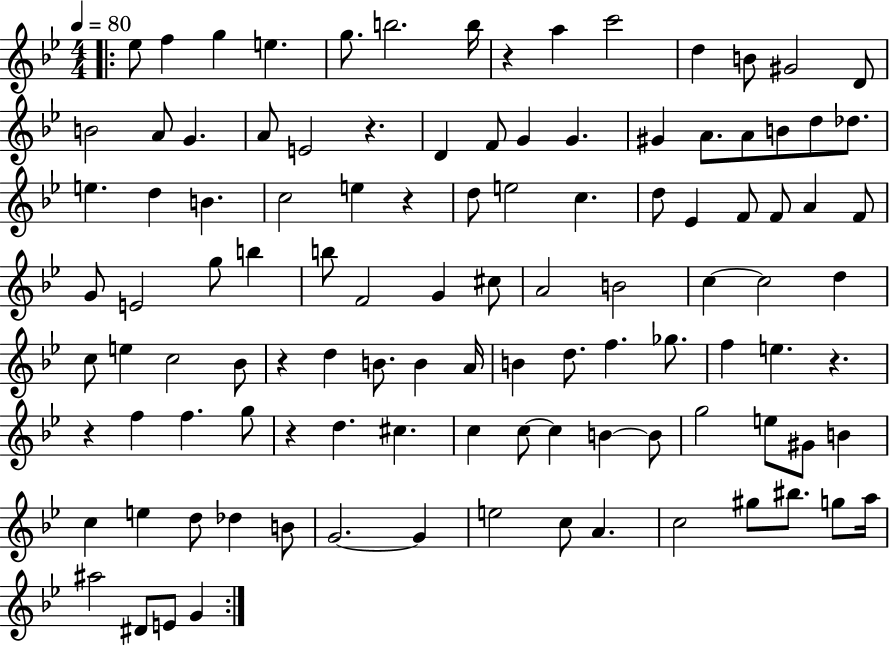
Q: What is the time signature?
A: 4/4